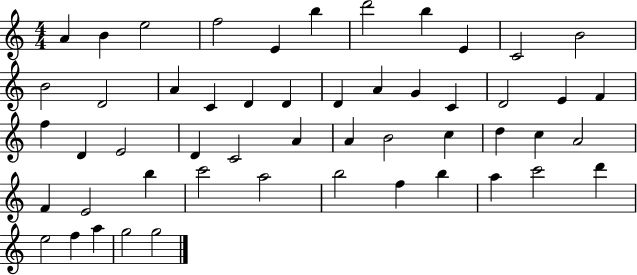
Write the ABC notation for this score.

X:1
T:
M:4/4
L:1/8
K:C
A2 B2 e4 | f4 E2 b2 | d'4 b2 E2 | C4 B4 |
B4 D4 | A2 C2 D2 D2 | D2 A2 G2 C2 | D4 E2 F2 |
f2 D2 E4 | D2 C4 A2 | A2 B4 c2 | d2 c2 A4 |
F2 E4 b2 | c'4 a4 | b4 f2 b2 | a2 c'4 d'2 |
e4 f2 a2 | g4 g4 |]